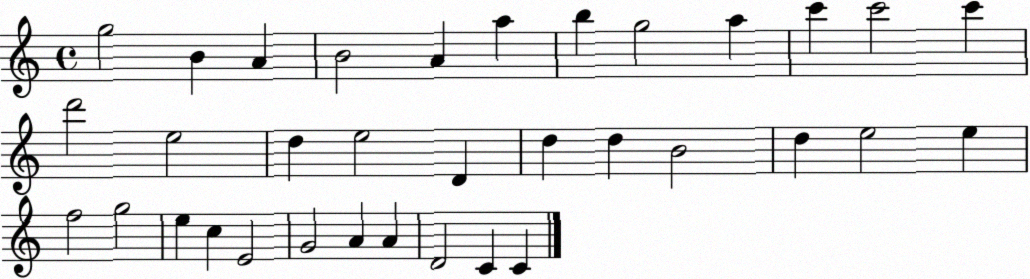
X:1
T:
M:C
L:1/8
K:C
g4 B2 A2 | B4 A2 a2 | b2 g4 a2 | c'2 c'4 c'2 |
d'4 e4 | d2 e4 D2 | d2 d2 B4 | d2 e4 e2 |
f4 g4 | e2 c2 E4 | G4 A2 A2 | D4 C2 C2 |]